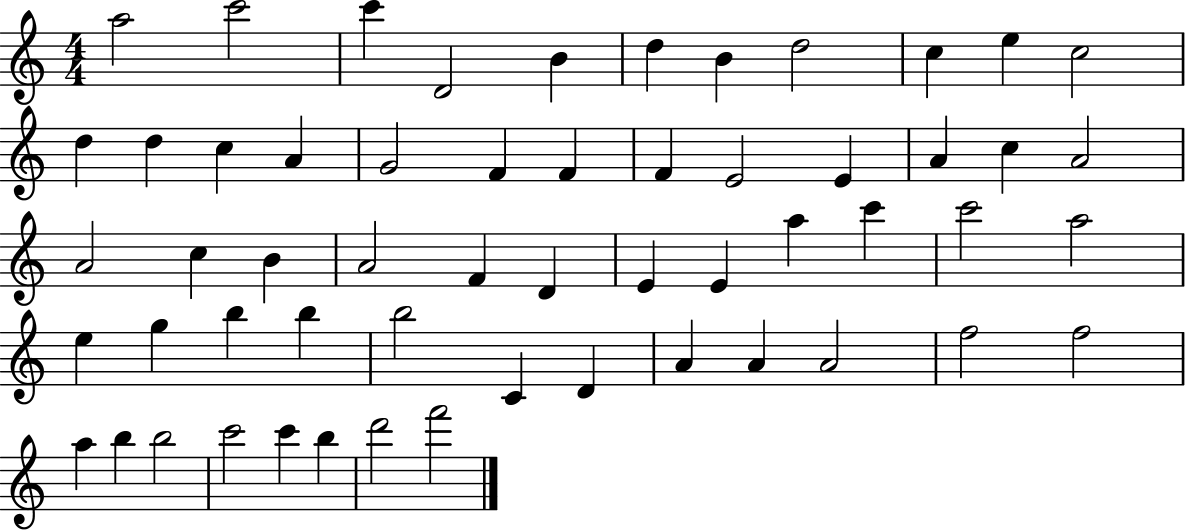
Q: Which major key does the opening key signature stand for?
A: C major